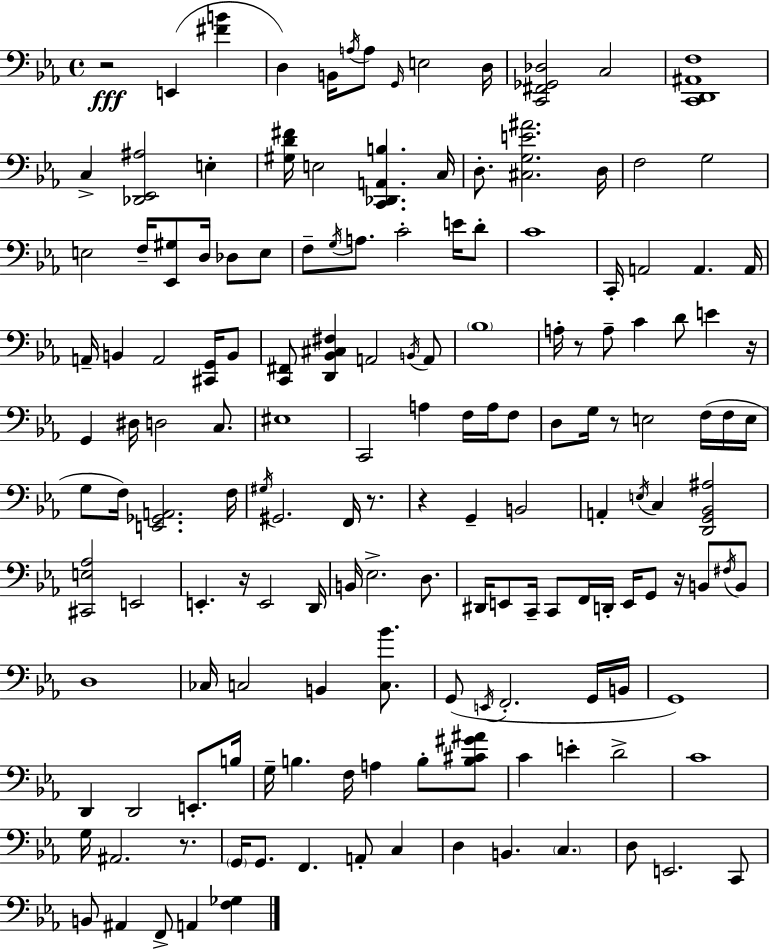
X:1
T:
M:C
L:1/8
K:Eb clef=bass
!fff!z4 (=E,,2 [^F=B]2 | D,2) =B,,/2 {/=A,/2} =A, {G,,/2} =E,4 D,/2 | [C,,^F,,_G,,_D,]4 C,4 | [C,,D,,^A,,F,]8 |
!accent!C,2 [_D,,E,,^A,]4 .=E,2 | [^G,D^F]/2 =E,4 [C,,_D,,=A,,=B,]3 C,/2 | .D,3/2 [^C,G,=E^A]6 D,/2 | F,4 G,4 |
=E,4 !tenuto!F,/2 [_E,,^G,] D,/2 _D, =E, | !tenuto!F, {/G,/2} =A,3/2 .C4 =E/2 .D | C8 | .C,,/2 =A,,4 =A,,3 =A,,/2 |
!tenuto!=A,,/2 =B,,2 =A,,4 [^C,,G,,]/2 =B,, | [C,,^F,,] [D,,B,,^C,^F,]2 =A,,4 {/=B,,/2} =A,, | B,8 | .=A,/2 z !tenuto!=A, C2 D =E2 z/2 |
G,,2 ^D,/2 =D,4 C,3/2 | ^E,8 | C,,4 =A,2 F,/2 =A,/2 F, | D, G,/2 z =E,4 (F,/2 F,/2 =E,/2 |
G, F,/2) [=E,,_G,,=A,,]6 F,/2 | {/^G,/2} ^G,,6 F,,/2 z3/2 | z2 !tenuto!G,,2 =B,,4 | .=A,,2 {/=E,/2} C,2 [D,,G,,B,,^A,]4 |
[^C,,=E,A,]4 =E,,4 | .=E,,3 z/2 =E,,4 D,,/2 | =B,,/2 !accent!E,6 D,3/2 | ^D,,/2 =E,, !tenuto!C,,/2 C,, F,,/2 .=D,,/2 =E,,/2 G,, z/2 =B,, {/^F,/2} =B,, |
D,8 | _C,/2 =C,4 =B,,2 [=C,_B]3/2 | (G,, {/=E,,/2} .F,,6 G,,/2 =B,,/2 | G,,8) |
D,,2 D,,4 .=E,,3/2 =B,/2 | !tenuto!G,/2 =B,3 F,/2 =A,2 .=B, [=B,^C^G^A] | C2 .=E2 !accent!D4 | C8 |
G,/2 ^A,,6 z3/2 | G,,/2 G,,3/2 F,,3 .=A,, C,2 | D,2 =B,,3 C,3 | D, =E,,6 C,, |
=B,, ^A,,2 !accent!F,, =A,,2 [F,_G,]2 |]